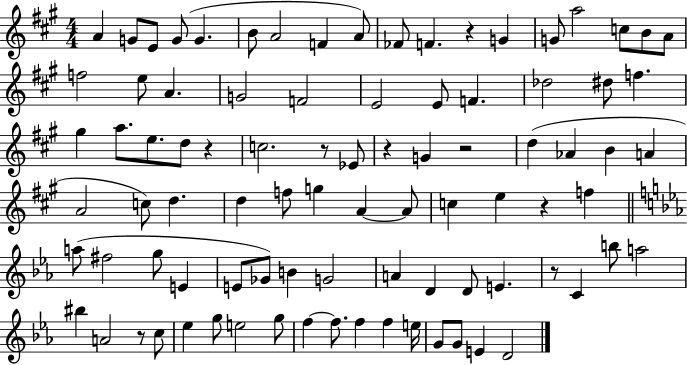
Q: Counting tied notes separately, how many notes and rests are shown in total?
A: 89